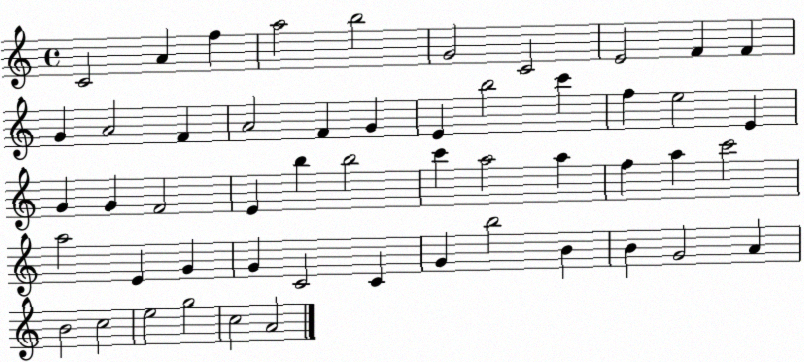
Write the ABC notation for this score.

X:1
T:
M:C
L:1/8
K:C
C4 A2 f2 | a4 b4 | G4 C4 | E4 F2 F2 |
G2 A4 F2 | A4 F2 G2 | E2 b4 c'2 | f2 e4 E2 |
G2 G2 F4 | E2 b2 b4 | c'2 a4 a2 | f2 a2 c'4 |
a4 E2 G2 | G2 C4 C2 | G2 b4 B2 | B2 G4 A2 |
B4 c4 | e4 g4 | c4 A4 |]